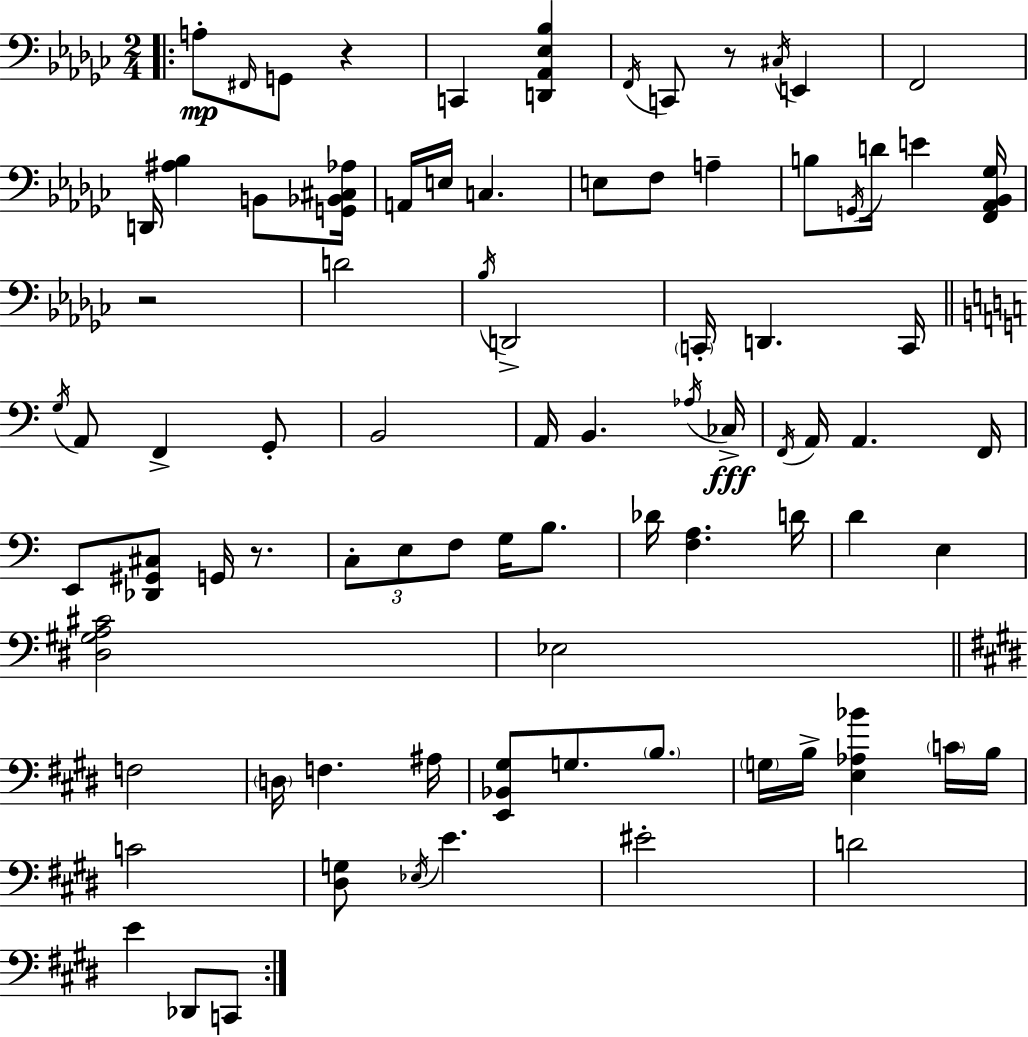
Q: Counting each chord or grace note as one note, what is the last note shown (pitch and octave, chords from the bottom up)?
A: C2